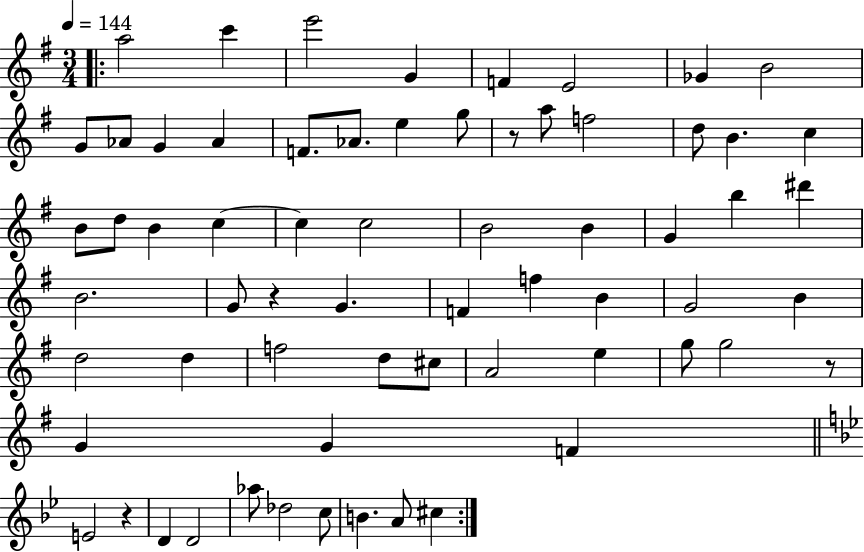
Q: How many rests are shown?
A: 4